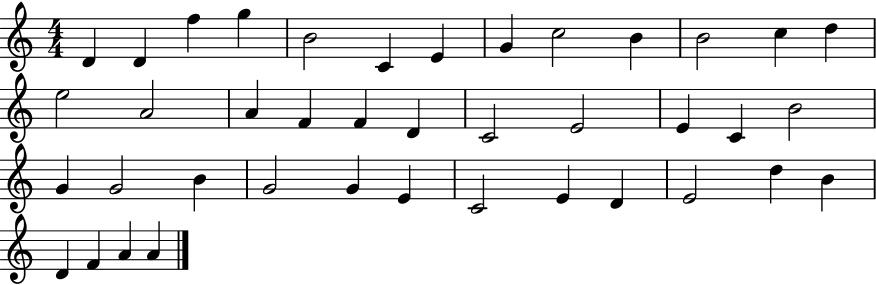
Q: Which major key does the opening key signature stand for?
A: C major